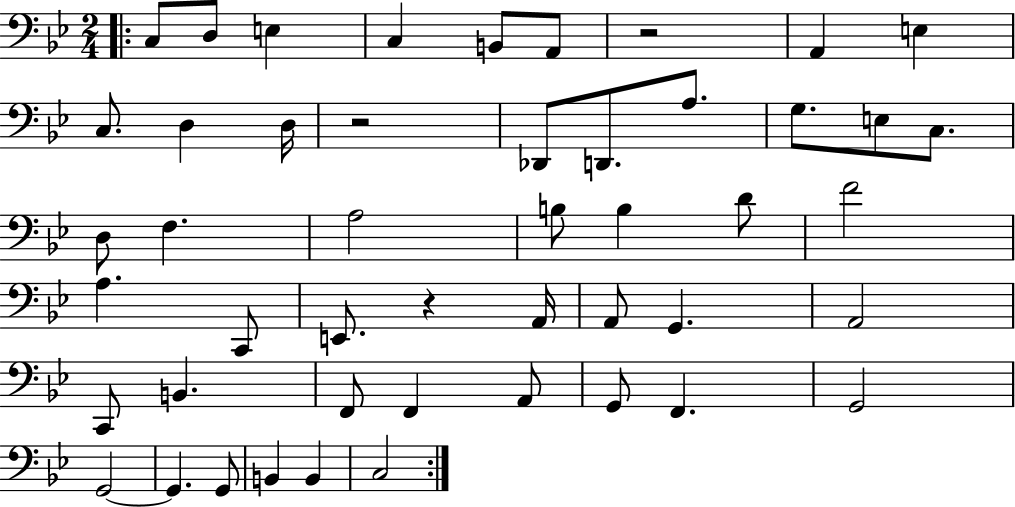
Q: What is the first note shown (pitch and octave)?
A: C3